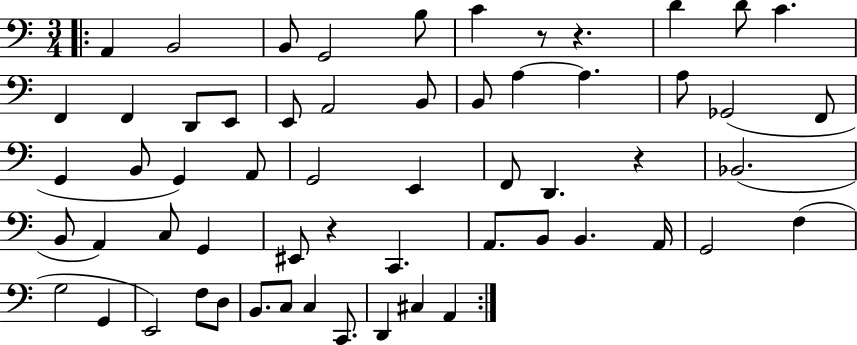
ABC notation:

X:1
T:
M:3/4
L:1/8
K:C clef=bass
|: A,,2 B,,4 | B,, G,,4 B, | C2 z z3 | D2 D C3 |
F,,2 F,,2 D,, E,, | E,, A,,4 B,, | B,, A,2- A,3 | A, (_G,,4 F,, |
G,,2 B,, G,,2) A,, | G,,4 E,,2 | F,, D,,3 z2 | (_B,,6 |
B,, A,,2) C, G,,2 | ^E,, z2 C,,3 | A,,3/2 B,, B,,3 A,,/2 | G,,4 (F,2 |
G,4 G,,2 | E,,4) F, D, | B,,3/2 C, C,2 C,,3/2 | D,,2 ^C,2 A,,2 :|